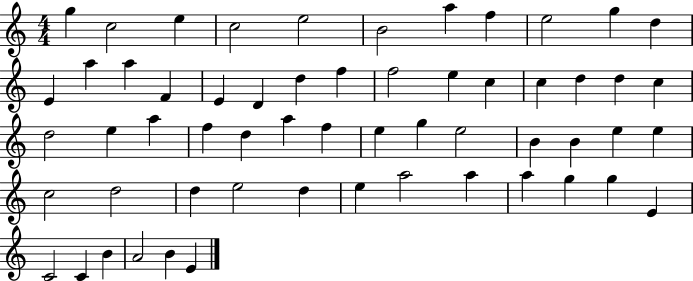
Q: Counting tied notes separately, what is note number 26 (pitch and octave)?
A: C5